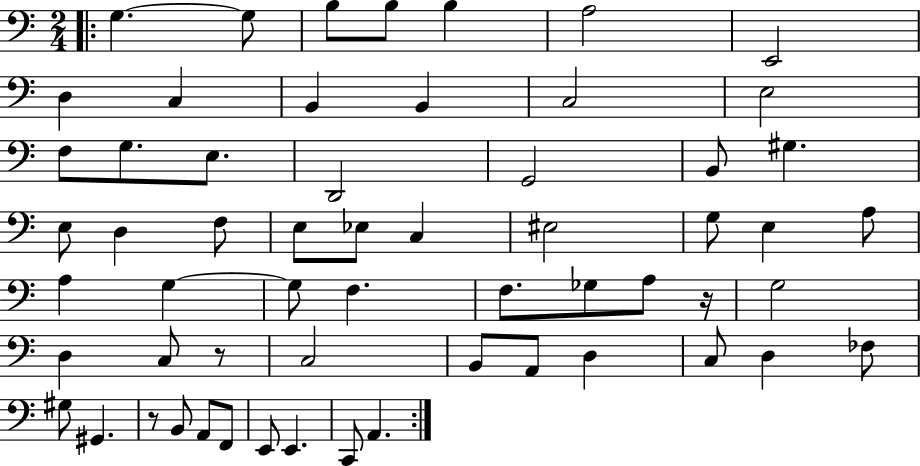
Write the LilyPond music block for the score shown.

{
  \clef bass
  \numericTimeSignature
  \time 2/4
  \key c \major
  \repeat volta 2 { \bar ".|:" g4.~ g8 | b8 b8 b4 | a2 | e,2 | \break d4 c4 | b,4 b,4 | c2 | e2 | \break f8 g8. e8. | d,2 | g,2 | b,8 gis4. | \break e8 d4 f8 | e8 ees8 c4 | eis2 | g8 e4 a8 | \break a4 g4~ | g8 f4. | f8. ges8 a8 r16 | g2 | \break d4 c8 r8 | c2 | b,8 a,8 d4 | c8 d4 fes8 | \break gis8 gis,4. | r8 b,8 a,8 f,8 | e,8 e,4. | c,8 a,4. | \break }
}